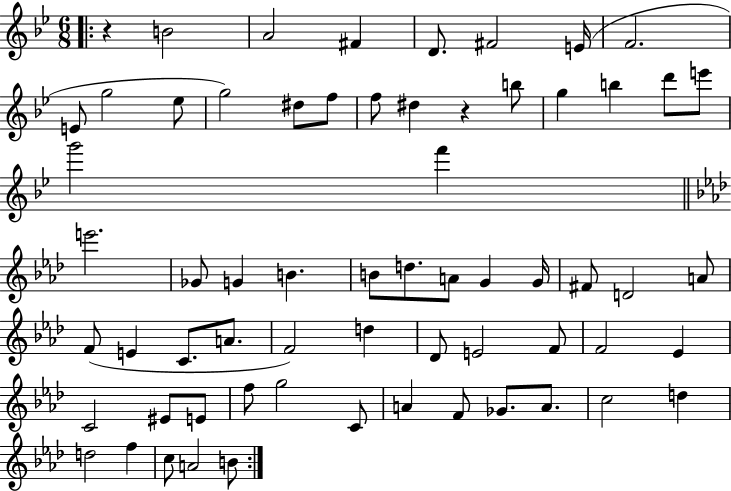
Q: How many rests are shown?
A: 2